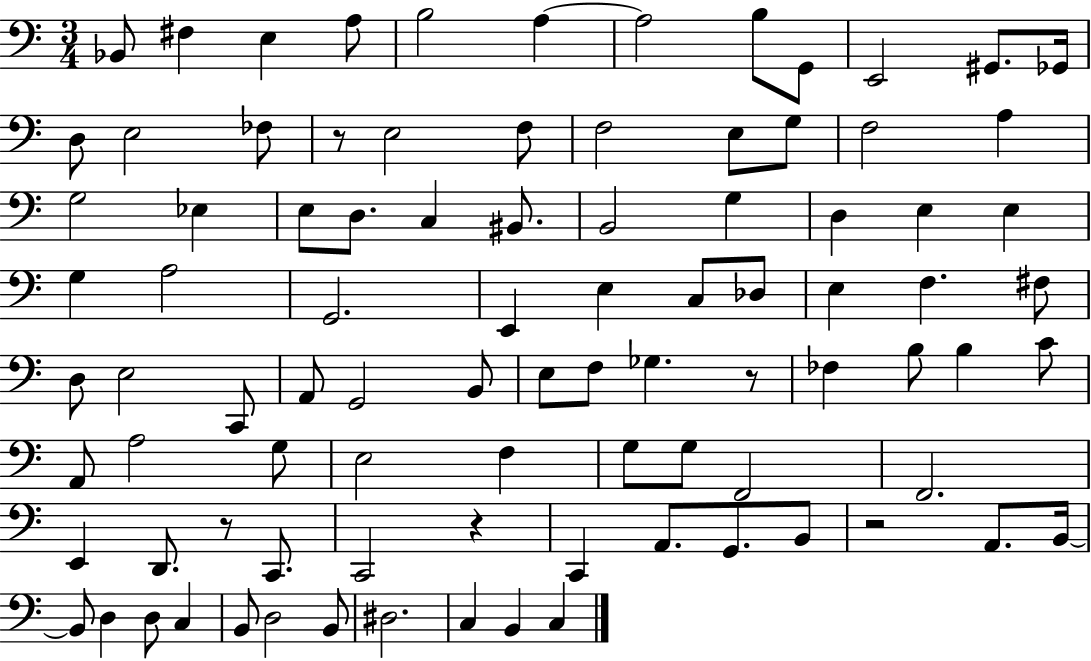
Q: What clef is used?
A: bass